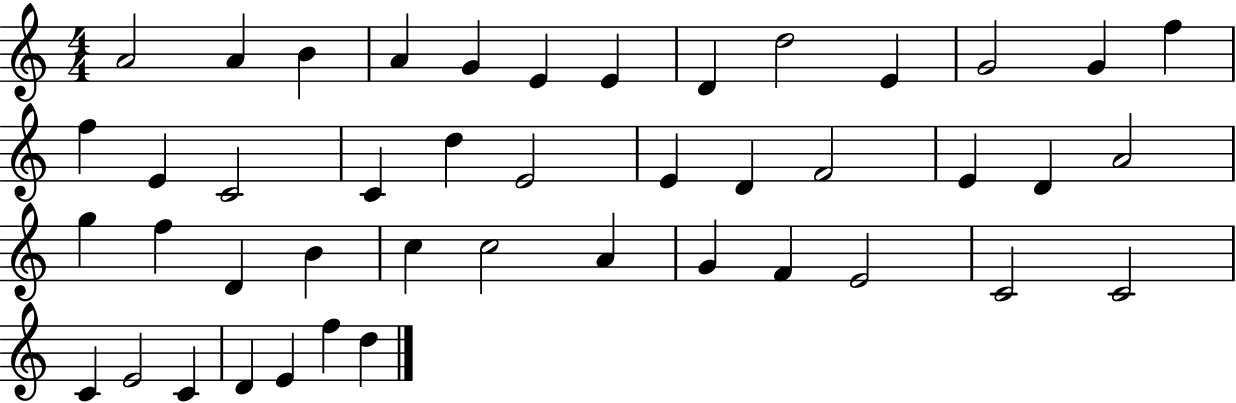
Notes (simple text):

A4/h A4/q B4/q A4/q G4/q E4/q E4/q D4/q D5/h E4/q G4/h G4/q F5/q F5/q E4/q C4/h C4/q D5/q E4/h E4/q D4/q F4/h E4/q D4/q A4/h G5/q F5/q D4/q B4/q C5/q C5/h A4/q G4/q F4/q E4/h C4/h C4/h C4/q E4/h C4/q D4/q E4/q F5/q D5/q